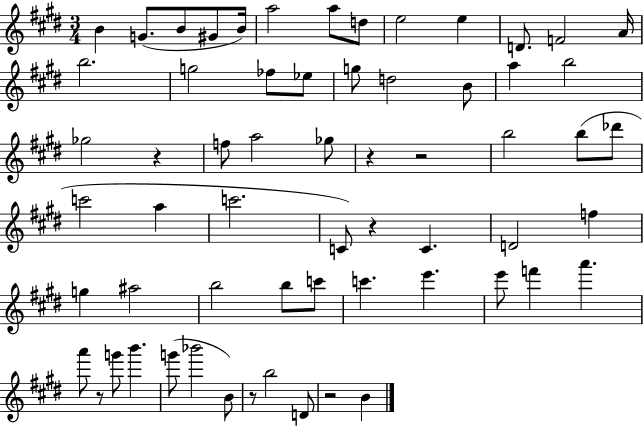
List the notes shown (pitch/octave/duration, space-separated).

B4/q G4/e. B4/e G#4/e B4/s A5/h A5/e D5/e E5/h E5/q D4/e. F4/h A4/s B5/h. G5/h Fb5/e Eb5/e G5/e D5/h B4/e A5/q B5/h Gb5/h R/q F5/e A5/h Gb5/e R/q R/h B5/h B5/e Db6/e C6/h A5/q C6/h. C4/e R/q C4/q. D4/h F5/q G5/q A#5/h B5/h B5/e C6/e C6/q. E6/q. E6/e F6/q A6/q. A6/e R/e G6/e B6/q. G6/e Bb6/h B4/e R/e B5/h D4/e R/h B4/q